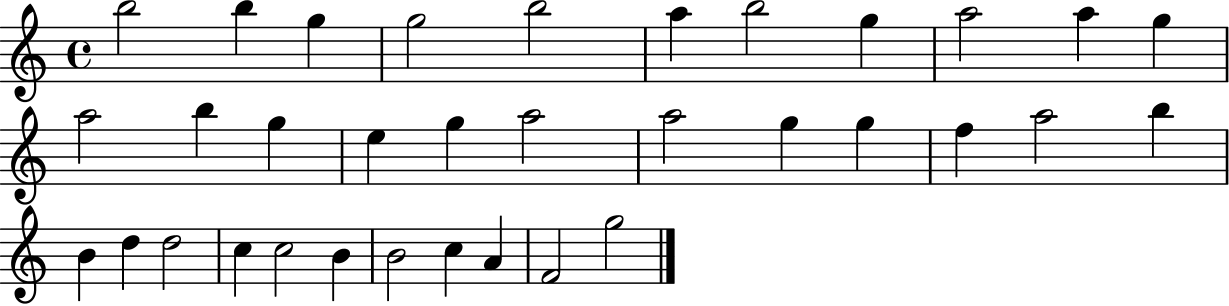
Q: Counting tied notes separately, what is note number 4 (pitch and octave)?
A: G5